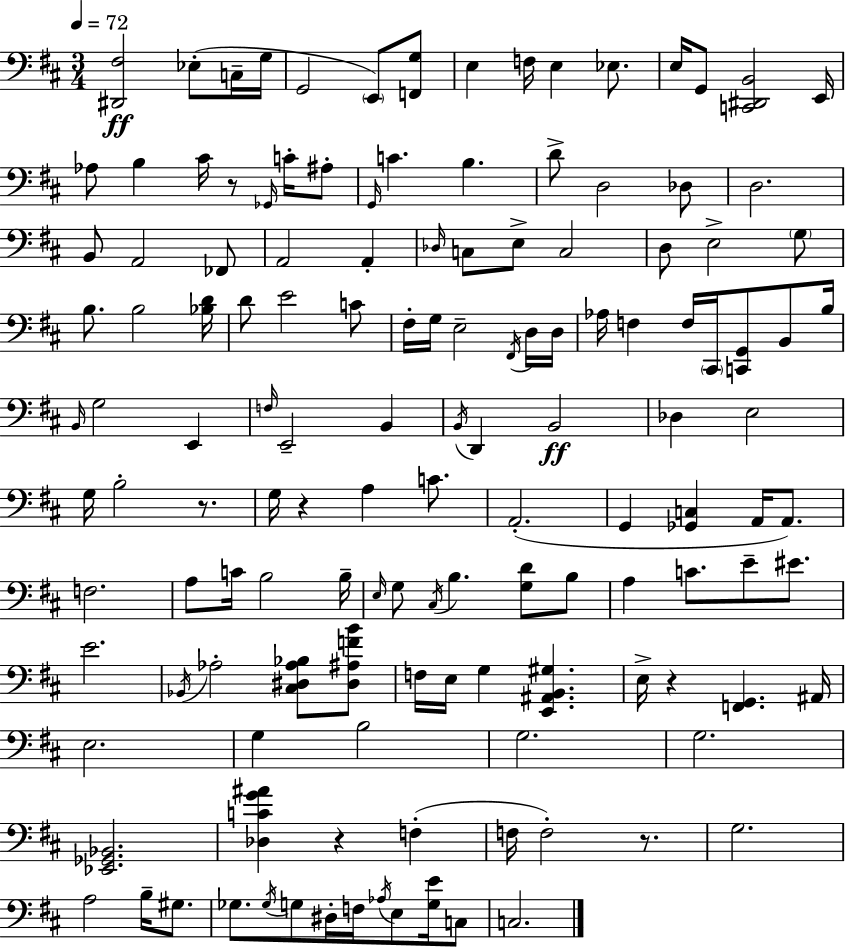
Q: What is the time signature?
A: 3/4